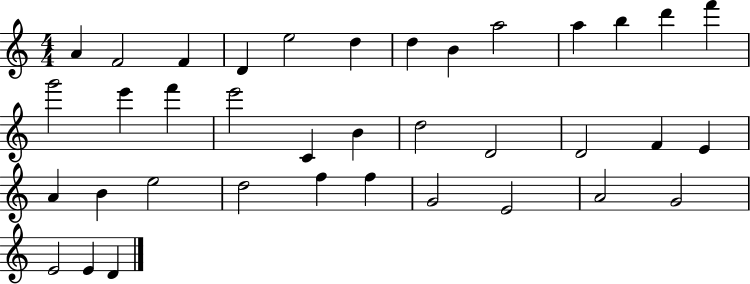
{
  \clef treble
  \numericTimeSignature
  \time 4/4
  \key c \major
  a'4 f'2 f'4 | d'4 e''2 d''4 | d''4 b'4 a''2 | a''4 b''4 d'''4 f'''4 | \break g'''2 e'''4 f'''4 | e'''2 c'4 b'4 | d''2 d'2 | d'2 f'4 e'4 | \break a'4 b'4 e''2 | d''2 f''4 f''4 | g'2 e'2 | a'2 g'2 | \break e'2 e'4 d'4 | \bar "|."
}